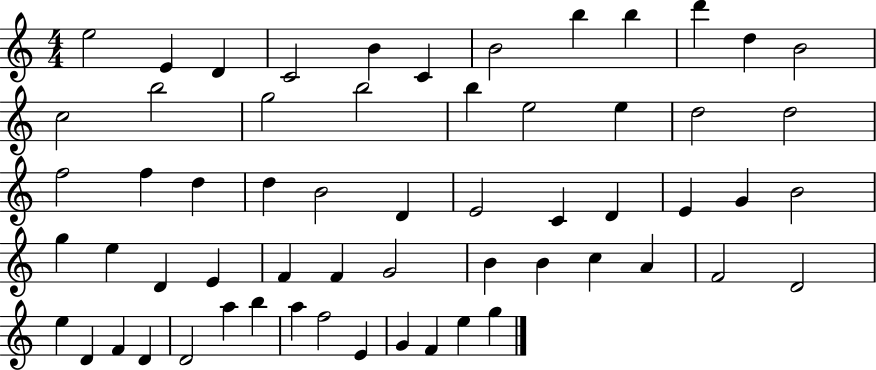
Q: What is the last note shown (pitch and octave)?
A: G5